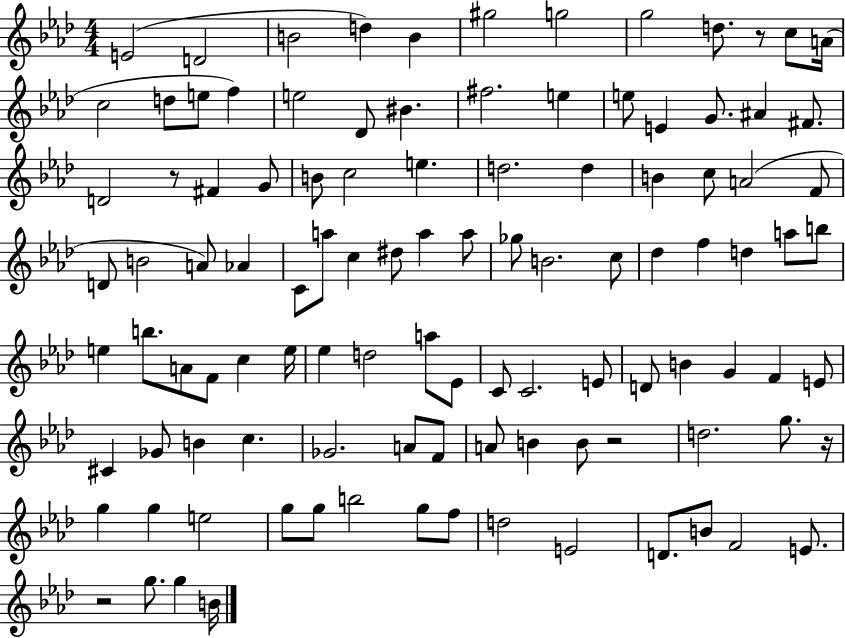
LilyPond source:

{
  \clef treble
  \numericTimeSignature
  \time 4/4
  \key aes \major
  e'2( d'2 | b'2 d''4) b'4 | gis''2 g''2 | g''2 d''8. r8 c''8 a'16( | \break c''2 d''8 e''8 f''4) | e''2 des'8 bis'4. | fis''2. e''4 | e''8 e'4 g'8. ais'4 fis'8. | \break d'2 r8 fis'4 g'8 | b'8 c''2 e''4. | d''2. d''4 | b'4 c''8 a'2( f'8 | \break d'8 b'2 a'8) aes'4 | c'8 a''8 c''4 dis''8 a''4 a''8 | ges''8 b'2. c''8 | des''4 f''4 d''4 a''8 b''8 | \break e''4 b''8. a'8 f'8 c''4 e''16 | ees''4 d''2 a''8 ees'8 | c'8 c'2. e'8 | d'8 b'4 g'4 f'4 e'8 | \break cis'4 ges'8 b'4 c''4. | ges'2. a'8 f'8 | a'8 b'4 b'8 r2 | d''2. g''8. r16 | \break g''4 g''4 e''2 | g''8 g''8 b''2 g''8 f''8 | d''2 e'2 | d'8. b'8 f'2 e'8. | \break r2 g''8. g''4 b'16 | \bar "|."
}